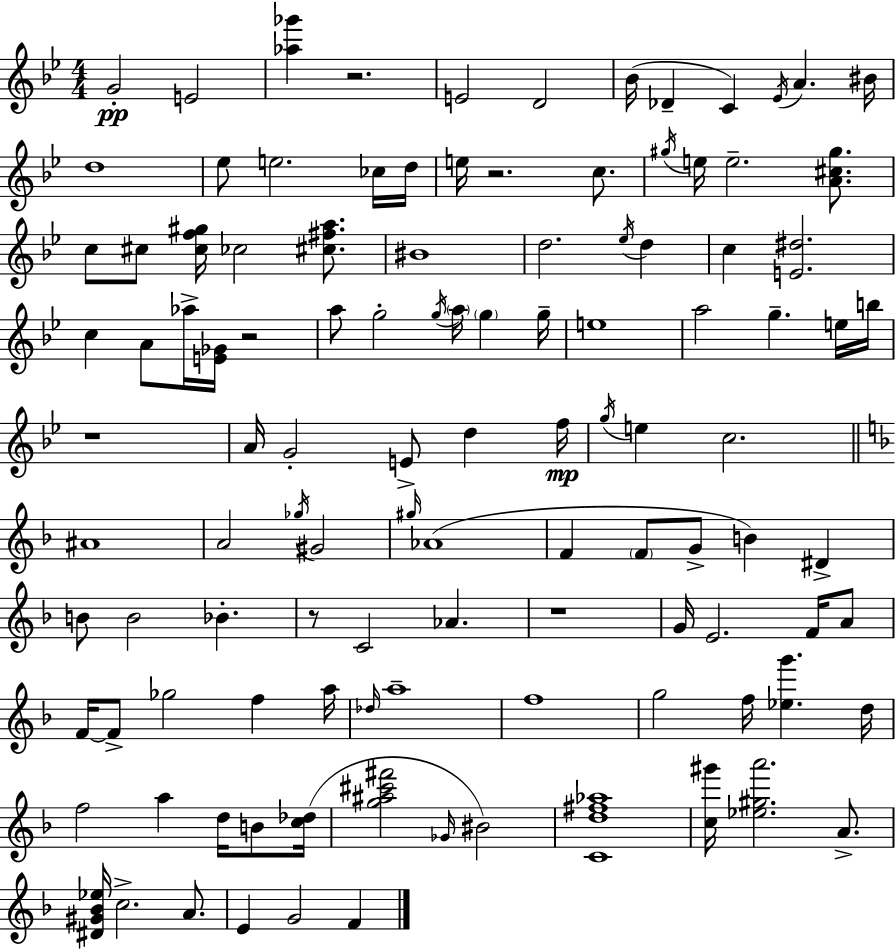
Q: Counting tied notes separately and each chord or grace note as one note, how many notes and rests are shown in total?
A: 112